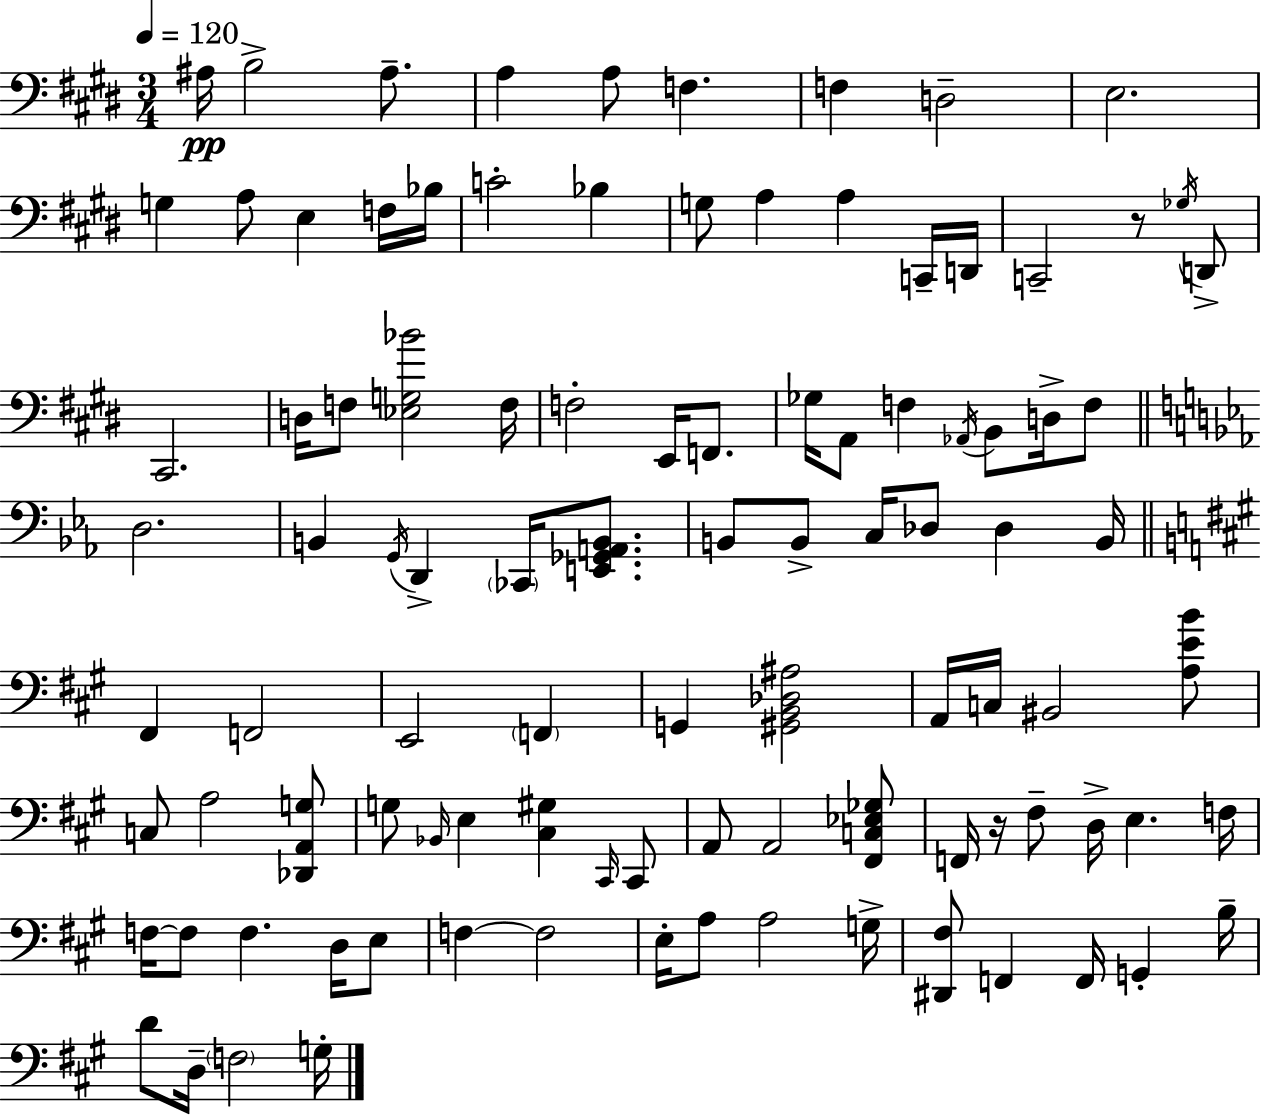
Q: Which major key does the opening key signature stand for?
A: E major